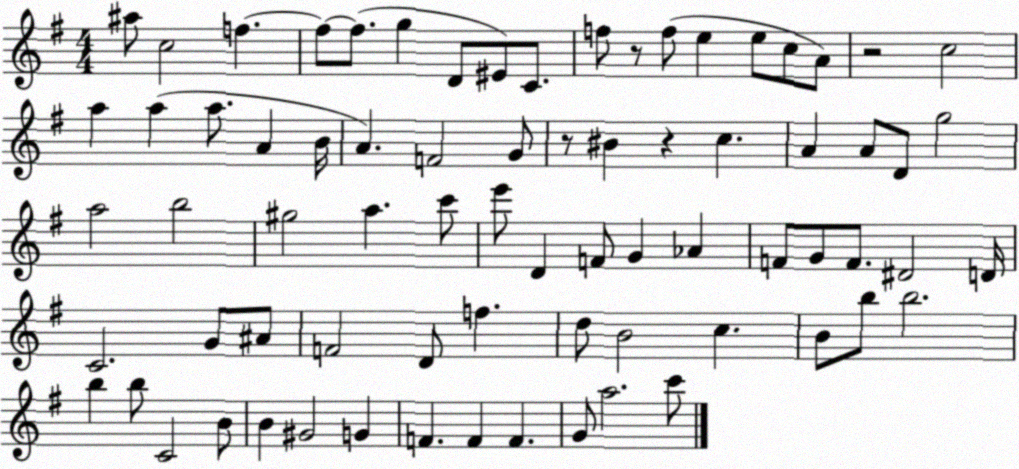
X:1
T:
M:4/4
L:1/8
K:G
^a c4 =f3- | =f- (=f3/2 g2 D ^E) C3/2 | =f z (=f e2 e c A) | z4 c4 |
a2 (a2 a3/2 A2 B/2 | A3) =F4 G | z ^B2 z2 c3 | A2 A D g4 |
a4 b4 | ^g4 a3 c' | e' D2 =F G2 _A2 | =F G =F3/2 ^D4 =D/2 |
C6 G ^A | =F4 D =f3 | d B4 c3 | B b b6 |
b2 b C4 B | B2 ^G4 =G2 | =F3 =F2 =F3 | G a6 c' |]